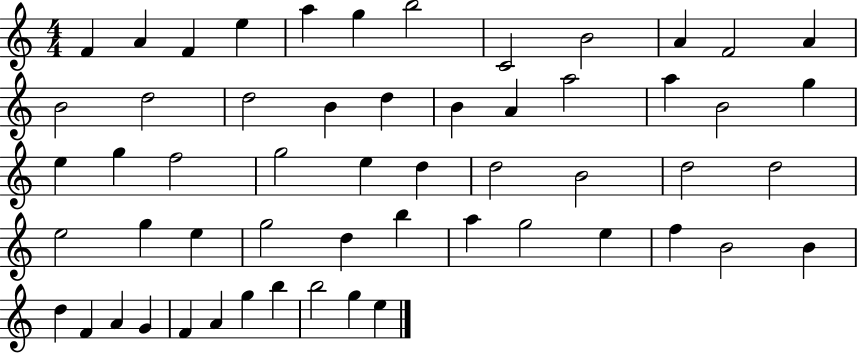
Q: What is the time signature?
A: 4/4